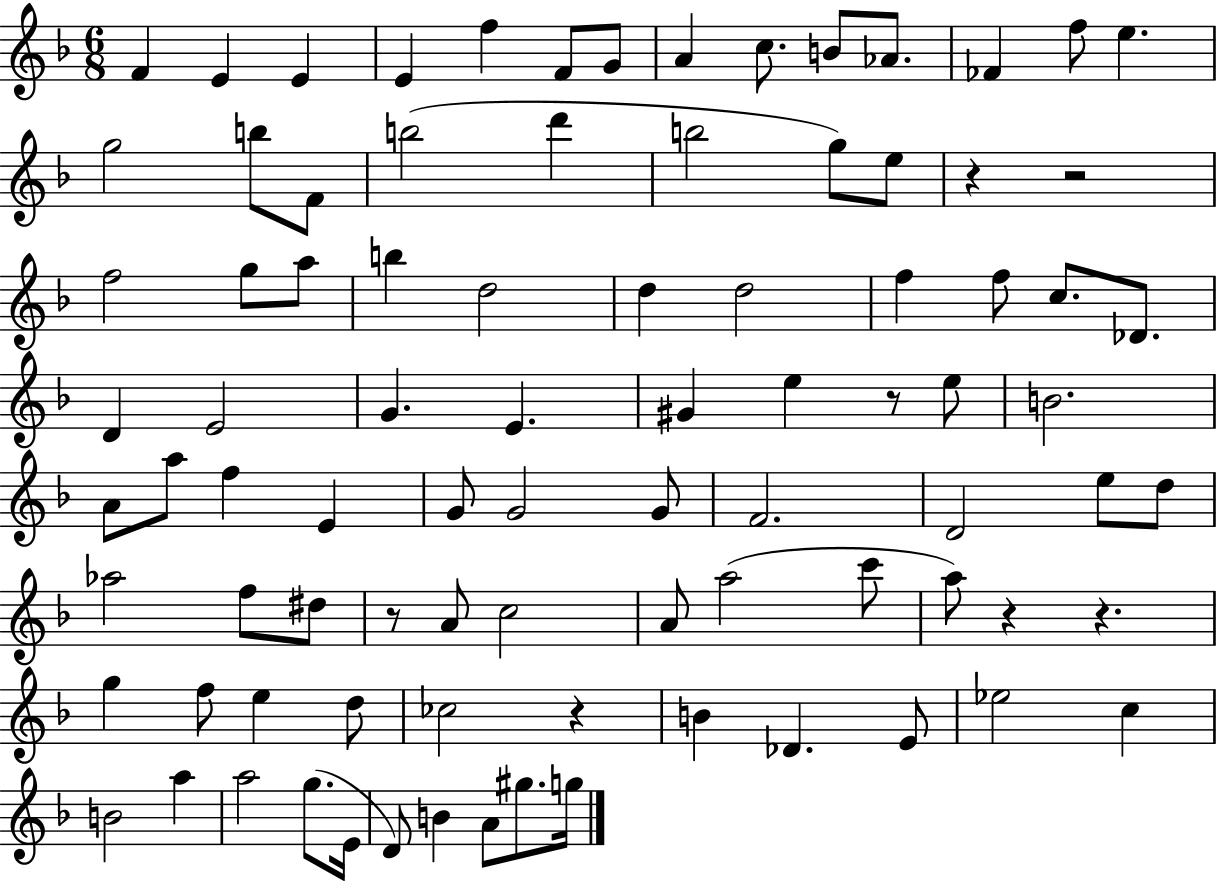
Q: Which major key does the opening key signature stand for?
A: F major